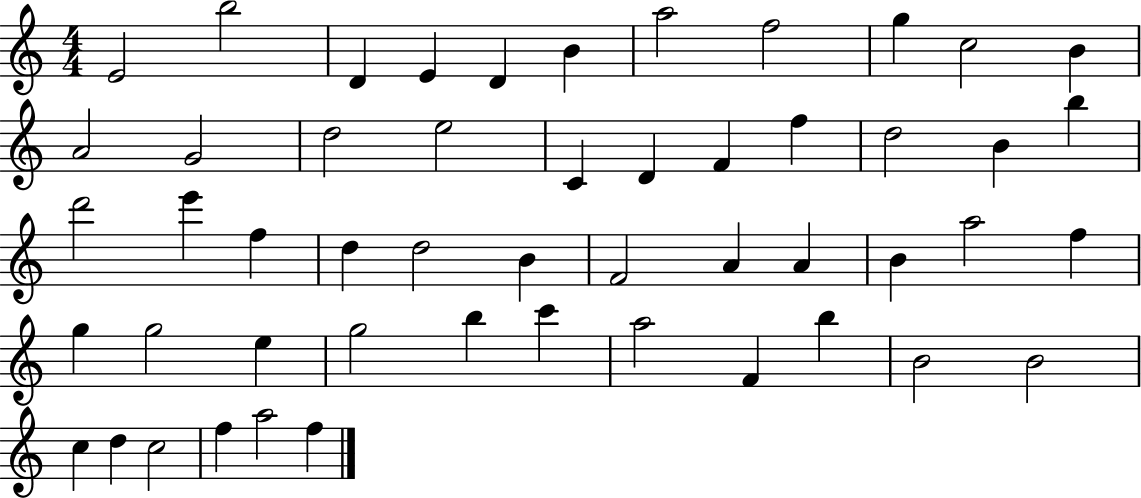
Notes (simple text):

E4/h B5/h D4/q E4/q D4/q B4/q A5/h F5/h G5/q C5/h B4/q A4/h G4/h D5/h E5/h C4/q D4/q F4/q F5/q D5/h B4/q B5/q D6/h E6/q F5/q D5/q D5/h B4/q F4/h A4/q A4/q B4/q A5/h F5/q G5/q G5/h E5/q G5/h B5/q C6/q A5/h F4/q B5/q B4/h B4/h C5/q D5/q C5/h F5/q A5/h F5/q